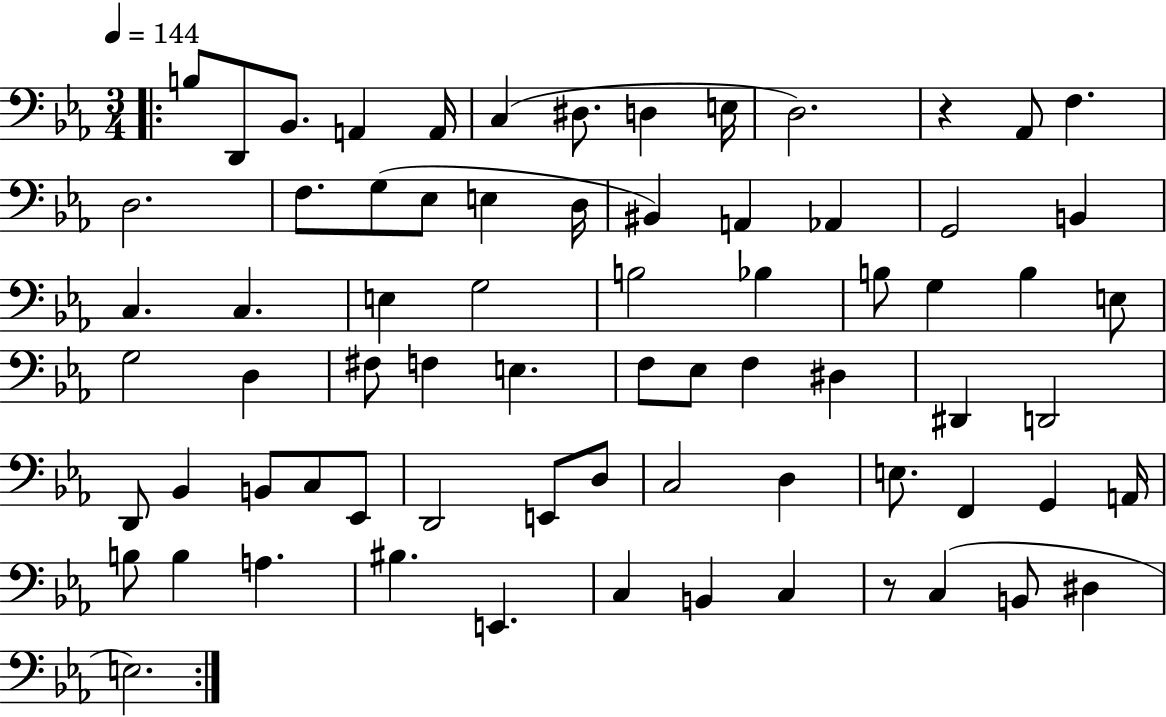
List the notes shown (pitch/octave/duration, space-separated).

B3/e D2/e Bb2/e. A2/q A2/s C3/q D#3/e. D3/q E3/s D3/h. R/q Ab2/e F3/q. D3/h. F3/e. G3/e Eb3/e E3/q D3/s B#2/q A2/q Ab2/q G2/h B2/q C3/q. C3/q. E3/q G3/h B3/h Bb3/q B3/e G3/q B3/q E3/e G3/h D3/q F#3/e F3/q E3/q. F3/e Eb3/e F3/q D#3/q D#2/q D2/h D2/e Bb2/q B2/e C3/e Eb2/e D2/h E2/e D3/e C3/h D3/q E3/e. F2/q G2/q A2/s B3/e B3/q A3/q. B#3/q. E2/q. C3/q B2/q C3/q R/e C3/q B2/e D#3/q E3/h.